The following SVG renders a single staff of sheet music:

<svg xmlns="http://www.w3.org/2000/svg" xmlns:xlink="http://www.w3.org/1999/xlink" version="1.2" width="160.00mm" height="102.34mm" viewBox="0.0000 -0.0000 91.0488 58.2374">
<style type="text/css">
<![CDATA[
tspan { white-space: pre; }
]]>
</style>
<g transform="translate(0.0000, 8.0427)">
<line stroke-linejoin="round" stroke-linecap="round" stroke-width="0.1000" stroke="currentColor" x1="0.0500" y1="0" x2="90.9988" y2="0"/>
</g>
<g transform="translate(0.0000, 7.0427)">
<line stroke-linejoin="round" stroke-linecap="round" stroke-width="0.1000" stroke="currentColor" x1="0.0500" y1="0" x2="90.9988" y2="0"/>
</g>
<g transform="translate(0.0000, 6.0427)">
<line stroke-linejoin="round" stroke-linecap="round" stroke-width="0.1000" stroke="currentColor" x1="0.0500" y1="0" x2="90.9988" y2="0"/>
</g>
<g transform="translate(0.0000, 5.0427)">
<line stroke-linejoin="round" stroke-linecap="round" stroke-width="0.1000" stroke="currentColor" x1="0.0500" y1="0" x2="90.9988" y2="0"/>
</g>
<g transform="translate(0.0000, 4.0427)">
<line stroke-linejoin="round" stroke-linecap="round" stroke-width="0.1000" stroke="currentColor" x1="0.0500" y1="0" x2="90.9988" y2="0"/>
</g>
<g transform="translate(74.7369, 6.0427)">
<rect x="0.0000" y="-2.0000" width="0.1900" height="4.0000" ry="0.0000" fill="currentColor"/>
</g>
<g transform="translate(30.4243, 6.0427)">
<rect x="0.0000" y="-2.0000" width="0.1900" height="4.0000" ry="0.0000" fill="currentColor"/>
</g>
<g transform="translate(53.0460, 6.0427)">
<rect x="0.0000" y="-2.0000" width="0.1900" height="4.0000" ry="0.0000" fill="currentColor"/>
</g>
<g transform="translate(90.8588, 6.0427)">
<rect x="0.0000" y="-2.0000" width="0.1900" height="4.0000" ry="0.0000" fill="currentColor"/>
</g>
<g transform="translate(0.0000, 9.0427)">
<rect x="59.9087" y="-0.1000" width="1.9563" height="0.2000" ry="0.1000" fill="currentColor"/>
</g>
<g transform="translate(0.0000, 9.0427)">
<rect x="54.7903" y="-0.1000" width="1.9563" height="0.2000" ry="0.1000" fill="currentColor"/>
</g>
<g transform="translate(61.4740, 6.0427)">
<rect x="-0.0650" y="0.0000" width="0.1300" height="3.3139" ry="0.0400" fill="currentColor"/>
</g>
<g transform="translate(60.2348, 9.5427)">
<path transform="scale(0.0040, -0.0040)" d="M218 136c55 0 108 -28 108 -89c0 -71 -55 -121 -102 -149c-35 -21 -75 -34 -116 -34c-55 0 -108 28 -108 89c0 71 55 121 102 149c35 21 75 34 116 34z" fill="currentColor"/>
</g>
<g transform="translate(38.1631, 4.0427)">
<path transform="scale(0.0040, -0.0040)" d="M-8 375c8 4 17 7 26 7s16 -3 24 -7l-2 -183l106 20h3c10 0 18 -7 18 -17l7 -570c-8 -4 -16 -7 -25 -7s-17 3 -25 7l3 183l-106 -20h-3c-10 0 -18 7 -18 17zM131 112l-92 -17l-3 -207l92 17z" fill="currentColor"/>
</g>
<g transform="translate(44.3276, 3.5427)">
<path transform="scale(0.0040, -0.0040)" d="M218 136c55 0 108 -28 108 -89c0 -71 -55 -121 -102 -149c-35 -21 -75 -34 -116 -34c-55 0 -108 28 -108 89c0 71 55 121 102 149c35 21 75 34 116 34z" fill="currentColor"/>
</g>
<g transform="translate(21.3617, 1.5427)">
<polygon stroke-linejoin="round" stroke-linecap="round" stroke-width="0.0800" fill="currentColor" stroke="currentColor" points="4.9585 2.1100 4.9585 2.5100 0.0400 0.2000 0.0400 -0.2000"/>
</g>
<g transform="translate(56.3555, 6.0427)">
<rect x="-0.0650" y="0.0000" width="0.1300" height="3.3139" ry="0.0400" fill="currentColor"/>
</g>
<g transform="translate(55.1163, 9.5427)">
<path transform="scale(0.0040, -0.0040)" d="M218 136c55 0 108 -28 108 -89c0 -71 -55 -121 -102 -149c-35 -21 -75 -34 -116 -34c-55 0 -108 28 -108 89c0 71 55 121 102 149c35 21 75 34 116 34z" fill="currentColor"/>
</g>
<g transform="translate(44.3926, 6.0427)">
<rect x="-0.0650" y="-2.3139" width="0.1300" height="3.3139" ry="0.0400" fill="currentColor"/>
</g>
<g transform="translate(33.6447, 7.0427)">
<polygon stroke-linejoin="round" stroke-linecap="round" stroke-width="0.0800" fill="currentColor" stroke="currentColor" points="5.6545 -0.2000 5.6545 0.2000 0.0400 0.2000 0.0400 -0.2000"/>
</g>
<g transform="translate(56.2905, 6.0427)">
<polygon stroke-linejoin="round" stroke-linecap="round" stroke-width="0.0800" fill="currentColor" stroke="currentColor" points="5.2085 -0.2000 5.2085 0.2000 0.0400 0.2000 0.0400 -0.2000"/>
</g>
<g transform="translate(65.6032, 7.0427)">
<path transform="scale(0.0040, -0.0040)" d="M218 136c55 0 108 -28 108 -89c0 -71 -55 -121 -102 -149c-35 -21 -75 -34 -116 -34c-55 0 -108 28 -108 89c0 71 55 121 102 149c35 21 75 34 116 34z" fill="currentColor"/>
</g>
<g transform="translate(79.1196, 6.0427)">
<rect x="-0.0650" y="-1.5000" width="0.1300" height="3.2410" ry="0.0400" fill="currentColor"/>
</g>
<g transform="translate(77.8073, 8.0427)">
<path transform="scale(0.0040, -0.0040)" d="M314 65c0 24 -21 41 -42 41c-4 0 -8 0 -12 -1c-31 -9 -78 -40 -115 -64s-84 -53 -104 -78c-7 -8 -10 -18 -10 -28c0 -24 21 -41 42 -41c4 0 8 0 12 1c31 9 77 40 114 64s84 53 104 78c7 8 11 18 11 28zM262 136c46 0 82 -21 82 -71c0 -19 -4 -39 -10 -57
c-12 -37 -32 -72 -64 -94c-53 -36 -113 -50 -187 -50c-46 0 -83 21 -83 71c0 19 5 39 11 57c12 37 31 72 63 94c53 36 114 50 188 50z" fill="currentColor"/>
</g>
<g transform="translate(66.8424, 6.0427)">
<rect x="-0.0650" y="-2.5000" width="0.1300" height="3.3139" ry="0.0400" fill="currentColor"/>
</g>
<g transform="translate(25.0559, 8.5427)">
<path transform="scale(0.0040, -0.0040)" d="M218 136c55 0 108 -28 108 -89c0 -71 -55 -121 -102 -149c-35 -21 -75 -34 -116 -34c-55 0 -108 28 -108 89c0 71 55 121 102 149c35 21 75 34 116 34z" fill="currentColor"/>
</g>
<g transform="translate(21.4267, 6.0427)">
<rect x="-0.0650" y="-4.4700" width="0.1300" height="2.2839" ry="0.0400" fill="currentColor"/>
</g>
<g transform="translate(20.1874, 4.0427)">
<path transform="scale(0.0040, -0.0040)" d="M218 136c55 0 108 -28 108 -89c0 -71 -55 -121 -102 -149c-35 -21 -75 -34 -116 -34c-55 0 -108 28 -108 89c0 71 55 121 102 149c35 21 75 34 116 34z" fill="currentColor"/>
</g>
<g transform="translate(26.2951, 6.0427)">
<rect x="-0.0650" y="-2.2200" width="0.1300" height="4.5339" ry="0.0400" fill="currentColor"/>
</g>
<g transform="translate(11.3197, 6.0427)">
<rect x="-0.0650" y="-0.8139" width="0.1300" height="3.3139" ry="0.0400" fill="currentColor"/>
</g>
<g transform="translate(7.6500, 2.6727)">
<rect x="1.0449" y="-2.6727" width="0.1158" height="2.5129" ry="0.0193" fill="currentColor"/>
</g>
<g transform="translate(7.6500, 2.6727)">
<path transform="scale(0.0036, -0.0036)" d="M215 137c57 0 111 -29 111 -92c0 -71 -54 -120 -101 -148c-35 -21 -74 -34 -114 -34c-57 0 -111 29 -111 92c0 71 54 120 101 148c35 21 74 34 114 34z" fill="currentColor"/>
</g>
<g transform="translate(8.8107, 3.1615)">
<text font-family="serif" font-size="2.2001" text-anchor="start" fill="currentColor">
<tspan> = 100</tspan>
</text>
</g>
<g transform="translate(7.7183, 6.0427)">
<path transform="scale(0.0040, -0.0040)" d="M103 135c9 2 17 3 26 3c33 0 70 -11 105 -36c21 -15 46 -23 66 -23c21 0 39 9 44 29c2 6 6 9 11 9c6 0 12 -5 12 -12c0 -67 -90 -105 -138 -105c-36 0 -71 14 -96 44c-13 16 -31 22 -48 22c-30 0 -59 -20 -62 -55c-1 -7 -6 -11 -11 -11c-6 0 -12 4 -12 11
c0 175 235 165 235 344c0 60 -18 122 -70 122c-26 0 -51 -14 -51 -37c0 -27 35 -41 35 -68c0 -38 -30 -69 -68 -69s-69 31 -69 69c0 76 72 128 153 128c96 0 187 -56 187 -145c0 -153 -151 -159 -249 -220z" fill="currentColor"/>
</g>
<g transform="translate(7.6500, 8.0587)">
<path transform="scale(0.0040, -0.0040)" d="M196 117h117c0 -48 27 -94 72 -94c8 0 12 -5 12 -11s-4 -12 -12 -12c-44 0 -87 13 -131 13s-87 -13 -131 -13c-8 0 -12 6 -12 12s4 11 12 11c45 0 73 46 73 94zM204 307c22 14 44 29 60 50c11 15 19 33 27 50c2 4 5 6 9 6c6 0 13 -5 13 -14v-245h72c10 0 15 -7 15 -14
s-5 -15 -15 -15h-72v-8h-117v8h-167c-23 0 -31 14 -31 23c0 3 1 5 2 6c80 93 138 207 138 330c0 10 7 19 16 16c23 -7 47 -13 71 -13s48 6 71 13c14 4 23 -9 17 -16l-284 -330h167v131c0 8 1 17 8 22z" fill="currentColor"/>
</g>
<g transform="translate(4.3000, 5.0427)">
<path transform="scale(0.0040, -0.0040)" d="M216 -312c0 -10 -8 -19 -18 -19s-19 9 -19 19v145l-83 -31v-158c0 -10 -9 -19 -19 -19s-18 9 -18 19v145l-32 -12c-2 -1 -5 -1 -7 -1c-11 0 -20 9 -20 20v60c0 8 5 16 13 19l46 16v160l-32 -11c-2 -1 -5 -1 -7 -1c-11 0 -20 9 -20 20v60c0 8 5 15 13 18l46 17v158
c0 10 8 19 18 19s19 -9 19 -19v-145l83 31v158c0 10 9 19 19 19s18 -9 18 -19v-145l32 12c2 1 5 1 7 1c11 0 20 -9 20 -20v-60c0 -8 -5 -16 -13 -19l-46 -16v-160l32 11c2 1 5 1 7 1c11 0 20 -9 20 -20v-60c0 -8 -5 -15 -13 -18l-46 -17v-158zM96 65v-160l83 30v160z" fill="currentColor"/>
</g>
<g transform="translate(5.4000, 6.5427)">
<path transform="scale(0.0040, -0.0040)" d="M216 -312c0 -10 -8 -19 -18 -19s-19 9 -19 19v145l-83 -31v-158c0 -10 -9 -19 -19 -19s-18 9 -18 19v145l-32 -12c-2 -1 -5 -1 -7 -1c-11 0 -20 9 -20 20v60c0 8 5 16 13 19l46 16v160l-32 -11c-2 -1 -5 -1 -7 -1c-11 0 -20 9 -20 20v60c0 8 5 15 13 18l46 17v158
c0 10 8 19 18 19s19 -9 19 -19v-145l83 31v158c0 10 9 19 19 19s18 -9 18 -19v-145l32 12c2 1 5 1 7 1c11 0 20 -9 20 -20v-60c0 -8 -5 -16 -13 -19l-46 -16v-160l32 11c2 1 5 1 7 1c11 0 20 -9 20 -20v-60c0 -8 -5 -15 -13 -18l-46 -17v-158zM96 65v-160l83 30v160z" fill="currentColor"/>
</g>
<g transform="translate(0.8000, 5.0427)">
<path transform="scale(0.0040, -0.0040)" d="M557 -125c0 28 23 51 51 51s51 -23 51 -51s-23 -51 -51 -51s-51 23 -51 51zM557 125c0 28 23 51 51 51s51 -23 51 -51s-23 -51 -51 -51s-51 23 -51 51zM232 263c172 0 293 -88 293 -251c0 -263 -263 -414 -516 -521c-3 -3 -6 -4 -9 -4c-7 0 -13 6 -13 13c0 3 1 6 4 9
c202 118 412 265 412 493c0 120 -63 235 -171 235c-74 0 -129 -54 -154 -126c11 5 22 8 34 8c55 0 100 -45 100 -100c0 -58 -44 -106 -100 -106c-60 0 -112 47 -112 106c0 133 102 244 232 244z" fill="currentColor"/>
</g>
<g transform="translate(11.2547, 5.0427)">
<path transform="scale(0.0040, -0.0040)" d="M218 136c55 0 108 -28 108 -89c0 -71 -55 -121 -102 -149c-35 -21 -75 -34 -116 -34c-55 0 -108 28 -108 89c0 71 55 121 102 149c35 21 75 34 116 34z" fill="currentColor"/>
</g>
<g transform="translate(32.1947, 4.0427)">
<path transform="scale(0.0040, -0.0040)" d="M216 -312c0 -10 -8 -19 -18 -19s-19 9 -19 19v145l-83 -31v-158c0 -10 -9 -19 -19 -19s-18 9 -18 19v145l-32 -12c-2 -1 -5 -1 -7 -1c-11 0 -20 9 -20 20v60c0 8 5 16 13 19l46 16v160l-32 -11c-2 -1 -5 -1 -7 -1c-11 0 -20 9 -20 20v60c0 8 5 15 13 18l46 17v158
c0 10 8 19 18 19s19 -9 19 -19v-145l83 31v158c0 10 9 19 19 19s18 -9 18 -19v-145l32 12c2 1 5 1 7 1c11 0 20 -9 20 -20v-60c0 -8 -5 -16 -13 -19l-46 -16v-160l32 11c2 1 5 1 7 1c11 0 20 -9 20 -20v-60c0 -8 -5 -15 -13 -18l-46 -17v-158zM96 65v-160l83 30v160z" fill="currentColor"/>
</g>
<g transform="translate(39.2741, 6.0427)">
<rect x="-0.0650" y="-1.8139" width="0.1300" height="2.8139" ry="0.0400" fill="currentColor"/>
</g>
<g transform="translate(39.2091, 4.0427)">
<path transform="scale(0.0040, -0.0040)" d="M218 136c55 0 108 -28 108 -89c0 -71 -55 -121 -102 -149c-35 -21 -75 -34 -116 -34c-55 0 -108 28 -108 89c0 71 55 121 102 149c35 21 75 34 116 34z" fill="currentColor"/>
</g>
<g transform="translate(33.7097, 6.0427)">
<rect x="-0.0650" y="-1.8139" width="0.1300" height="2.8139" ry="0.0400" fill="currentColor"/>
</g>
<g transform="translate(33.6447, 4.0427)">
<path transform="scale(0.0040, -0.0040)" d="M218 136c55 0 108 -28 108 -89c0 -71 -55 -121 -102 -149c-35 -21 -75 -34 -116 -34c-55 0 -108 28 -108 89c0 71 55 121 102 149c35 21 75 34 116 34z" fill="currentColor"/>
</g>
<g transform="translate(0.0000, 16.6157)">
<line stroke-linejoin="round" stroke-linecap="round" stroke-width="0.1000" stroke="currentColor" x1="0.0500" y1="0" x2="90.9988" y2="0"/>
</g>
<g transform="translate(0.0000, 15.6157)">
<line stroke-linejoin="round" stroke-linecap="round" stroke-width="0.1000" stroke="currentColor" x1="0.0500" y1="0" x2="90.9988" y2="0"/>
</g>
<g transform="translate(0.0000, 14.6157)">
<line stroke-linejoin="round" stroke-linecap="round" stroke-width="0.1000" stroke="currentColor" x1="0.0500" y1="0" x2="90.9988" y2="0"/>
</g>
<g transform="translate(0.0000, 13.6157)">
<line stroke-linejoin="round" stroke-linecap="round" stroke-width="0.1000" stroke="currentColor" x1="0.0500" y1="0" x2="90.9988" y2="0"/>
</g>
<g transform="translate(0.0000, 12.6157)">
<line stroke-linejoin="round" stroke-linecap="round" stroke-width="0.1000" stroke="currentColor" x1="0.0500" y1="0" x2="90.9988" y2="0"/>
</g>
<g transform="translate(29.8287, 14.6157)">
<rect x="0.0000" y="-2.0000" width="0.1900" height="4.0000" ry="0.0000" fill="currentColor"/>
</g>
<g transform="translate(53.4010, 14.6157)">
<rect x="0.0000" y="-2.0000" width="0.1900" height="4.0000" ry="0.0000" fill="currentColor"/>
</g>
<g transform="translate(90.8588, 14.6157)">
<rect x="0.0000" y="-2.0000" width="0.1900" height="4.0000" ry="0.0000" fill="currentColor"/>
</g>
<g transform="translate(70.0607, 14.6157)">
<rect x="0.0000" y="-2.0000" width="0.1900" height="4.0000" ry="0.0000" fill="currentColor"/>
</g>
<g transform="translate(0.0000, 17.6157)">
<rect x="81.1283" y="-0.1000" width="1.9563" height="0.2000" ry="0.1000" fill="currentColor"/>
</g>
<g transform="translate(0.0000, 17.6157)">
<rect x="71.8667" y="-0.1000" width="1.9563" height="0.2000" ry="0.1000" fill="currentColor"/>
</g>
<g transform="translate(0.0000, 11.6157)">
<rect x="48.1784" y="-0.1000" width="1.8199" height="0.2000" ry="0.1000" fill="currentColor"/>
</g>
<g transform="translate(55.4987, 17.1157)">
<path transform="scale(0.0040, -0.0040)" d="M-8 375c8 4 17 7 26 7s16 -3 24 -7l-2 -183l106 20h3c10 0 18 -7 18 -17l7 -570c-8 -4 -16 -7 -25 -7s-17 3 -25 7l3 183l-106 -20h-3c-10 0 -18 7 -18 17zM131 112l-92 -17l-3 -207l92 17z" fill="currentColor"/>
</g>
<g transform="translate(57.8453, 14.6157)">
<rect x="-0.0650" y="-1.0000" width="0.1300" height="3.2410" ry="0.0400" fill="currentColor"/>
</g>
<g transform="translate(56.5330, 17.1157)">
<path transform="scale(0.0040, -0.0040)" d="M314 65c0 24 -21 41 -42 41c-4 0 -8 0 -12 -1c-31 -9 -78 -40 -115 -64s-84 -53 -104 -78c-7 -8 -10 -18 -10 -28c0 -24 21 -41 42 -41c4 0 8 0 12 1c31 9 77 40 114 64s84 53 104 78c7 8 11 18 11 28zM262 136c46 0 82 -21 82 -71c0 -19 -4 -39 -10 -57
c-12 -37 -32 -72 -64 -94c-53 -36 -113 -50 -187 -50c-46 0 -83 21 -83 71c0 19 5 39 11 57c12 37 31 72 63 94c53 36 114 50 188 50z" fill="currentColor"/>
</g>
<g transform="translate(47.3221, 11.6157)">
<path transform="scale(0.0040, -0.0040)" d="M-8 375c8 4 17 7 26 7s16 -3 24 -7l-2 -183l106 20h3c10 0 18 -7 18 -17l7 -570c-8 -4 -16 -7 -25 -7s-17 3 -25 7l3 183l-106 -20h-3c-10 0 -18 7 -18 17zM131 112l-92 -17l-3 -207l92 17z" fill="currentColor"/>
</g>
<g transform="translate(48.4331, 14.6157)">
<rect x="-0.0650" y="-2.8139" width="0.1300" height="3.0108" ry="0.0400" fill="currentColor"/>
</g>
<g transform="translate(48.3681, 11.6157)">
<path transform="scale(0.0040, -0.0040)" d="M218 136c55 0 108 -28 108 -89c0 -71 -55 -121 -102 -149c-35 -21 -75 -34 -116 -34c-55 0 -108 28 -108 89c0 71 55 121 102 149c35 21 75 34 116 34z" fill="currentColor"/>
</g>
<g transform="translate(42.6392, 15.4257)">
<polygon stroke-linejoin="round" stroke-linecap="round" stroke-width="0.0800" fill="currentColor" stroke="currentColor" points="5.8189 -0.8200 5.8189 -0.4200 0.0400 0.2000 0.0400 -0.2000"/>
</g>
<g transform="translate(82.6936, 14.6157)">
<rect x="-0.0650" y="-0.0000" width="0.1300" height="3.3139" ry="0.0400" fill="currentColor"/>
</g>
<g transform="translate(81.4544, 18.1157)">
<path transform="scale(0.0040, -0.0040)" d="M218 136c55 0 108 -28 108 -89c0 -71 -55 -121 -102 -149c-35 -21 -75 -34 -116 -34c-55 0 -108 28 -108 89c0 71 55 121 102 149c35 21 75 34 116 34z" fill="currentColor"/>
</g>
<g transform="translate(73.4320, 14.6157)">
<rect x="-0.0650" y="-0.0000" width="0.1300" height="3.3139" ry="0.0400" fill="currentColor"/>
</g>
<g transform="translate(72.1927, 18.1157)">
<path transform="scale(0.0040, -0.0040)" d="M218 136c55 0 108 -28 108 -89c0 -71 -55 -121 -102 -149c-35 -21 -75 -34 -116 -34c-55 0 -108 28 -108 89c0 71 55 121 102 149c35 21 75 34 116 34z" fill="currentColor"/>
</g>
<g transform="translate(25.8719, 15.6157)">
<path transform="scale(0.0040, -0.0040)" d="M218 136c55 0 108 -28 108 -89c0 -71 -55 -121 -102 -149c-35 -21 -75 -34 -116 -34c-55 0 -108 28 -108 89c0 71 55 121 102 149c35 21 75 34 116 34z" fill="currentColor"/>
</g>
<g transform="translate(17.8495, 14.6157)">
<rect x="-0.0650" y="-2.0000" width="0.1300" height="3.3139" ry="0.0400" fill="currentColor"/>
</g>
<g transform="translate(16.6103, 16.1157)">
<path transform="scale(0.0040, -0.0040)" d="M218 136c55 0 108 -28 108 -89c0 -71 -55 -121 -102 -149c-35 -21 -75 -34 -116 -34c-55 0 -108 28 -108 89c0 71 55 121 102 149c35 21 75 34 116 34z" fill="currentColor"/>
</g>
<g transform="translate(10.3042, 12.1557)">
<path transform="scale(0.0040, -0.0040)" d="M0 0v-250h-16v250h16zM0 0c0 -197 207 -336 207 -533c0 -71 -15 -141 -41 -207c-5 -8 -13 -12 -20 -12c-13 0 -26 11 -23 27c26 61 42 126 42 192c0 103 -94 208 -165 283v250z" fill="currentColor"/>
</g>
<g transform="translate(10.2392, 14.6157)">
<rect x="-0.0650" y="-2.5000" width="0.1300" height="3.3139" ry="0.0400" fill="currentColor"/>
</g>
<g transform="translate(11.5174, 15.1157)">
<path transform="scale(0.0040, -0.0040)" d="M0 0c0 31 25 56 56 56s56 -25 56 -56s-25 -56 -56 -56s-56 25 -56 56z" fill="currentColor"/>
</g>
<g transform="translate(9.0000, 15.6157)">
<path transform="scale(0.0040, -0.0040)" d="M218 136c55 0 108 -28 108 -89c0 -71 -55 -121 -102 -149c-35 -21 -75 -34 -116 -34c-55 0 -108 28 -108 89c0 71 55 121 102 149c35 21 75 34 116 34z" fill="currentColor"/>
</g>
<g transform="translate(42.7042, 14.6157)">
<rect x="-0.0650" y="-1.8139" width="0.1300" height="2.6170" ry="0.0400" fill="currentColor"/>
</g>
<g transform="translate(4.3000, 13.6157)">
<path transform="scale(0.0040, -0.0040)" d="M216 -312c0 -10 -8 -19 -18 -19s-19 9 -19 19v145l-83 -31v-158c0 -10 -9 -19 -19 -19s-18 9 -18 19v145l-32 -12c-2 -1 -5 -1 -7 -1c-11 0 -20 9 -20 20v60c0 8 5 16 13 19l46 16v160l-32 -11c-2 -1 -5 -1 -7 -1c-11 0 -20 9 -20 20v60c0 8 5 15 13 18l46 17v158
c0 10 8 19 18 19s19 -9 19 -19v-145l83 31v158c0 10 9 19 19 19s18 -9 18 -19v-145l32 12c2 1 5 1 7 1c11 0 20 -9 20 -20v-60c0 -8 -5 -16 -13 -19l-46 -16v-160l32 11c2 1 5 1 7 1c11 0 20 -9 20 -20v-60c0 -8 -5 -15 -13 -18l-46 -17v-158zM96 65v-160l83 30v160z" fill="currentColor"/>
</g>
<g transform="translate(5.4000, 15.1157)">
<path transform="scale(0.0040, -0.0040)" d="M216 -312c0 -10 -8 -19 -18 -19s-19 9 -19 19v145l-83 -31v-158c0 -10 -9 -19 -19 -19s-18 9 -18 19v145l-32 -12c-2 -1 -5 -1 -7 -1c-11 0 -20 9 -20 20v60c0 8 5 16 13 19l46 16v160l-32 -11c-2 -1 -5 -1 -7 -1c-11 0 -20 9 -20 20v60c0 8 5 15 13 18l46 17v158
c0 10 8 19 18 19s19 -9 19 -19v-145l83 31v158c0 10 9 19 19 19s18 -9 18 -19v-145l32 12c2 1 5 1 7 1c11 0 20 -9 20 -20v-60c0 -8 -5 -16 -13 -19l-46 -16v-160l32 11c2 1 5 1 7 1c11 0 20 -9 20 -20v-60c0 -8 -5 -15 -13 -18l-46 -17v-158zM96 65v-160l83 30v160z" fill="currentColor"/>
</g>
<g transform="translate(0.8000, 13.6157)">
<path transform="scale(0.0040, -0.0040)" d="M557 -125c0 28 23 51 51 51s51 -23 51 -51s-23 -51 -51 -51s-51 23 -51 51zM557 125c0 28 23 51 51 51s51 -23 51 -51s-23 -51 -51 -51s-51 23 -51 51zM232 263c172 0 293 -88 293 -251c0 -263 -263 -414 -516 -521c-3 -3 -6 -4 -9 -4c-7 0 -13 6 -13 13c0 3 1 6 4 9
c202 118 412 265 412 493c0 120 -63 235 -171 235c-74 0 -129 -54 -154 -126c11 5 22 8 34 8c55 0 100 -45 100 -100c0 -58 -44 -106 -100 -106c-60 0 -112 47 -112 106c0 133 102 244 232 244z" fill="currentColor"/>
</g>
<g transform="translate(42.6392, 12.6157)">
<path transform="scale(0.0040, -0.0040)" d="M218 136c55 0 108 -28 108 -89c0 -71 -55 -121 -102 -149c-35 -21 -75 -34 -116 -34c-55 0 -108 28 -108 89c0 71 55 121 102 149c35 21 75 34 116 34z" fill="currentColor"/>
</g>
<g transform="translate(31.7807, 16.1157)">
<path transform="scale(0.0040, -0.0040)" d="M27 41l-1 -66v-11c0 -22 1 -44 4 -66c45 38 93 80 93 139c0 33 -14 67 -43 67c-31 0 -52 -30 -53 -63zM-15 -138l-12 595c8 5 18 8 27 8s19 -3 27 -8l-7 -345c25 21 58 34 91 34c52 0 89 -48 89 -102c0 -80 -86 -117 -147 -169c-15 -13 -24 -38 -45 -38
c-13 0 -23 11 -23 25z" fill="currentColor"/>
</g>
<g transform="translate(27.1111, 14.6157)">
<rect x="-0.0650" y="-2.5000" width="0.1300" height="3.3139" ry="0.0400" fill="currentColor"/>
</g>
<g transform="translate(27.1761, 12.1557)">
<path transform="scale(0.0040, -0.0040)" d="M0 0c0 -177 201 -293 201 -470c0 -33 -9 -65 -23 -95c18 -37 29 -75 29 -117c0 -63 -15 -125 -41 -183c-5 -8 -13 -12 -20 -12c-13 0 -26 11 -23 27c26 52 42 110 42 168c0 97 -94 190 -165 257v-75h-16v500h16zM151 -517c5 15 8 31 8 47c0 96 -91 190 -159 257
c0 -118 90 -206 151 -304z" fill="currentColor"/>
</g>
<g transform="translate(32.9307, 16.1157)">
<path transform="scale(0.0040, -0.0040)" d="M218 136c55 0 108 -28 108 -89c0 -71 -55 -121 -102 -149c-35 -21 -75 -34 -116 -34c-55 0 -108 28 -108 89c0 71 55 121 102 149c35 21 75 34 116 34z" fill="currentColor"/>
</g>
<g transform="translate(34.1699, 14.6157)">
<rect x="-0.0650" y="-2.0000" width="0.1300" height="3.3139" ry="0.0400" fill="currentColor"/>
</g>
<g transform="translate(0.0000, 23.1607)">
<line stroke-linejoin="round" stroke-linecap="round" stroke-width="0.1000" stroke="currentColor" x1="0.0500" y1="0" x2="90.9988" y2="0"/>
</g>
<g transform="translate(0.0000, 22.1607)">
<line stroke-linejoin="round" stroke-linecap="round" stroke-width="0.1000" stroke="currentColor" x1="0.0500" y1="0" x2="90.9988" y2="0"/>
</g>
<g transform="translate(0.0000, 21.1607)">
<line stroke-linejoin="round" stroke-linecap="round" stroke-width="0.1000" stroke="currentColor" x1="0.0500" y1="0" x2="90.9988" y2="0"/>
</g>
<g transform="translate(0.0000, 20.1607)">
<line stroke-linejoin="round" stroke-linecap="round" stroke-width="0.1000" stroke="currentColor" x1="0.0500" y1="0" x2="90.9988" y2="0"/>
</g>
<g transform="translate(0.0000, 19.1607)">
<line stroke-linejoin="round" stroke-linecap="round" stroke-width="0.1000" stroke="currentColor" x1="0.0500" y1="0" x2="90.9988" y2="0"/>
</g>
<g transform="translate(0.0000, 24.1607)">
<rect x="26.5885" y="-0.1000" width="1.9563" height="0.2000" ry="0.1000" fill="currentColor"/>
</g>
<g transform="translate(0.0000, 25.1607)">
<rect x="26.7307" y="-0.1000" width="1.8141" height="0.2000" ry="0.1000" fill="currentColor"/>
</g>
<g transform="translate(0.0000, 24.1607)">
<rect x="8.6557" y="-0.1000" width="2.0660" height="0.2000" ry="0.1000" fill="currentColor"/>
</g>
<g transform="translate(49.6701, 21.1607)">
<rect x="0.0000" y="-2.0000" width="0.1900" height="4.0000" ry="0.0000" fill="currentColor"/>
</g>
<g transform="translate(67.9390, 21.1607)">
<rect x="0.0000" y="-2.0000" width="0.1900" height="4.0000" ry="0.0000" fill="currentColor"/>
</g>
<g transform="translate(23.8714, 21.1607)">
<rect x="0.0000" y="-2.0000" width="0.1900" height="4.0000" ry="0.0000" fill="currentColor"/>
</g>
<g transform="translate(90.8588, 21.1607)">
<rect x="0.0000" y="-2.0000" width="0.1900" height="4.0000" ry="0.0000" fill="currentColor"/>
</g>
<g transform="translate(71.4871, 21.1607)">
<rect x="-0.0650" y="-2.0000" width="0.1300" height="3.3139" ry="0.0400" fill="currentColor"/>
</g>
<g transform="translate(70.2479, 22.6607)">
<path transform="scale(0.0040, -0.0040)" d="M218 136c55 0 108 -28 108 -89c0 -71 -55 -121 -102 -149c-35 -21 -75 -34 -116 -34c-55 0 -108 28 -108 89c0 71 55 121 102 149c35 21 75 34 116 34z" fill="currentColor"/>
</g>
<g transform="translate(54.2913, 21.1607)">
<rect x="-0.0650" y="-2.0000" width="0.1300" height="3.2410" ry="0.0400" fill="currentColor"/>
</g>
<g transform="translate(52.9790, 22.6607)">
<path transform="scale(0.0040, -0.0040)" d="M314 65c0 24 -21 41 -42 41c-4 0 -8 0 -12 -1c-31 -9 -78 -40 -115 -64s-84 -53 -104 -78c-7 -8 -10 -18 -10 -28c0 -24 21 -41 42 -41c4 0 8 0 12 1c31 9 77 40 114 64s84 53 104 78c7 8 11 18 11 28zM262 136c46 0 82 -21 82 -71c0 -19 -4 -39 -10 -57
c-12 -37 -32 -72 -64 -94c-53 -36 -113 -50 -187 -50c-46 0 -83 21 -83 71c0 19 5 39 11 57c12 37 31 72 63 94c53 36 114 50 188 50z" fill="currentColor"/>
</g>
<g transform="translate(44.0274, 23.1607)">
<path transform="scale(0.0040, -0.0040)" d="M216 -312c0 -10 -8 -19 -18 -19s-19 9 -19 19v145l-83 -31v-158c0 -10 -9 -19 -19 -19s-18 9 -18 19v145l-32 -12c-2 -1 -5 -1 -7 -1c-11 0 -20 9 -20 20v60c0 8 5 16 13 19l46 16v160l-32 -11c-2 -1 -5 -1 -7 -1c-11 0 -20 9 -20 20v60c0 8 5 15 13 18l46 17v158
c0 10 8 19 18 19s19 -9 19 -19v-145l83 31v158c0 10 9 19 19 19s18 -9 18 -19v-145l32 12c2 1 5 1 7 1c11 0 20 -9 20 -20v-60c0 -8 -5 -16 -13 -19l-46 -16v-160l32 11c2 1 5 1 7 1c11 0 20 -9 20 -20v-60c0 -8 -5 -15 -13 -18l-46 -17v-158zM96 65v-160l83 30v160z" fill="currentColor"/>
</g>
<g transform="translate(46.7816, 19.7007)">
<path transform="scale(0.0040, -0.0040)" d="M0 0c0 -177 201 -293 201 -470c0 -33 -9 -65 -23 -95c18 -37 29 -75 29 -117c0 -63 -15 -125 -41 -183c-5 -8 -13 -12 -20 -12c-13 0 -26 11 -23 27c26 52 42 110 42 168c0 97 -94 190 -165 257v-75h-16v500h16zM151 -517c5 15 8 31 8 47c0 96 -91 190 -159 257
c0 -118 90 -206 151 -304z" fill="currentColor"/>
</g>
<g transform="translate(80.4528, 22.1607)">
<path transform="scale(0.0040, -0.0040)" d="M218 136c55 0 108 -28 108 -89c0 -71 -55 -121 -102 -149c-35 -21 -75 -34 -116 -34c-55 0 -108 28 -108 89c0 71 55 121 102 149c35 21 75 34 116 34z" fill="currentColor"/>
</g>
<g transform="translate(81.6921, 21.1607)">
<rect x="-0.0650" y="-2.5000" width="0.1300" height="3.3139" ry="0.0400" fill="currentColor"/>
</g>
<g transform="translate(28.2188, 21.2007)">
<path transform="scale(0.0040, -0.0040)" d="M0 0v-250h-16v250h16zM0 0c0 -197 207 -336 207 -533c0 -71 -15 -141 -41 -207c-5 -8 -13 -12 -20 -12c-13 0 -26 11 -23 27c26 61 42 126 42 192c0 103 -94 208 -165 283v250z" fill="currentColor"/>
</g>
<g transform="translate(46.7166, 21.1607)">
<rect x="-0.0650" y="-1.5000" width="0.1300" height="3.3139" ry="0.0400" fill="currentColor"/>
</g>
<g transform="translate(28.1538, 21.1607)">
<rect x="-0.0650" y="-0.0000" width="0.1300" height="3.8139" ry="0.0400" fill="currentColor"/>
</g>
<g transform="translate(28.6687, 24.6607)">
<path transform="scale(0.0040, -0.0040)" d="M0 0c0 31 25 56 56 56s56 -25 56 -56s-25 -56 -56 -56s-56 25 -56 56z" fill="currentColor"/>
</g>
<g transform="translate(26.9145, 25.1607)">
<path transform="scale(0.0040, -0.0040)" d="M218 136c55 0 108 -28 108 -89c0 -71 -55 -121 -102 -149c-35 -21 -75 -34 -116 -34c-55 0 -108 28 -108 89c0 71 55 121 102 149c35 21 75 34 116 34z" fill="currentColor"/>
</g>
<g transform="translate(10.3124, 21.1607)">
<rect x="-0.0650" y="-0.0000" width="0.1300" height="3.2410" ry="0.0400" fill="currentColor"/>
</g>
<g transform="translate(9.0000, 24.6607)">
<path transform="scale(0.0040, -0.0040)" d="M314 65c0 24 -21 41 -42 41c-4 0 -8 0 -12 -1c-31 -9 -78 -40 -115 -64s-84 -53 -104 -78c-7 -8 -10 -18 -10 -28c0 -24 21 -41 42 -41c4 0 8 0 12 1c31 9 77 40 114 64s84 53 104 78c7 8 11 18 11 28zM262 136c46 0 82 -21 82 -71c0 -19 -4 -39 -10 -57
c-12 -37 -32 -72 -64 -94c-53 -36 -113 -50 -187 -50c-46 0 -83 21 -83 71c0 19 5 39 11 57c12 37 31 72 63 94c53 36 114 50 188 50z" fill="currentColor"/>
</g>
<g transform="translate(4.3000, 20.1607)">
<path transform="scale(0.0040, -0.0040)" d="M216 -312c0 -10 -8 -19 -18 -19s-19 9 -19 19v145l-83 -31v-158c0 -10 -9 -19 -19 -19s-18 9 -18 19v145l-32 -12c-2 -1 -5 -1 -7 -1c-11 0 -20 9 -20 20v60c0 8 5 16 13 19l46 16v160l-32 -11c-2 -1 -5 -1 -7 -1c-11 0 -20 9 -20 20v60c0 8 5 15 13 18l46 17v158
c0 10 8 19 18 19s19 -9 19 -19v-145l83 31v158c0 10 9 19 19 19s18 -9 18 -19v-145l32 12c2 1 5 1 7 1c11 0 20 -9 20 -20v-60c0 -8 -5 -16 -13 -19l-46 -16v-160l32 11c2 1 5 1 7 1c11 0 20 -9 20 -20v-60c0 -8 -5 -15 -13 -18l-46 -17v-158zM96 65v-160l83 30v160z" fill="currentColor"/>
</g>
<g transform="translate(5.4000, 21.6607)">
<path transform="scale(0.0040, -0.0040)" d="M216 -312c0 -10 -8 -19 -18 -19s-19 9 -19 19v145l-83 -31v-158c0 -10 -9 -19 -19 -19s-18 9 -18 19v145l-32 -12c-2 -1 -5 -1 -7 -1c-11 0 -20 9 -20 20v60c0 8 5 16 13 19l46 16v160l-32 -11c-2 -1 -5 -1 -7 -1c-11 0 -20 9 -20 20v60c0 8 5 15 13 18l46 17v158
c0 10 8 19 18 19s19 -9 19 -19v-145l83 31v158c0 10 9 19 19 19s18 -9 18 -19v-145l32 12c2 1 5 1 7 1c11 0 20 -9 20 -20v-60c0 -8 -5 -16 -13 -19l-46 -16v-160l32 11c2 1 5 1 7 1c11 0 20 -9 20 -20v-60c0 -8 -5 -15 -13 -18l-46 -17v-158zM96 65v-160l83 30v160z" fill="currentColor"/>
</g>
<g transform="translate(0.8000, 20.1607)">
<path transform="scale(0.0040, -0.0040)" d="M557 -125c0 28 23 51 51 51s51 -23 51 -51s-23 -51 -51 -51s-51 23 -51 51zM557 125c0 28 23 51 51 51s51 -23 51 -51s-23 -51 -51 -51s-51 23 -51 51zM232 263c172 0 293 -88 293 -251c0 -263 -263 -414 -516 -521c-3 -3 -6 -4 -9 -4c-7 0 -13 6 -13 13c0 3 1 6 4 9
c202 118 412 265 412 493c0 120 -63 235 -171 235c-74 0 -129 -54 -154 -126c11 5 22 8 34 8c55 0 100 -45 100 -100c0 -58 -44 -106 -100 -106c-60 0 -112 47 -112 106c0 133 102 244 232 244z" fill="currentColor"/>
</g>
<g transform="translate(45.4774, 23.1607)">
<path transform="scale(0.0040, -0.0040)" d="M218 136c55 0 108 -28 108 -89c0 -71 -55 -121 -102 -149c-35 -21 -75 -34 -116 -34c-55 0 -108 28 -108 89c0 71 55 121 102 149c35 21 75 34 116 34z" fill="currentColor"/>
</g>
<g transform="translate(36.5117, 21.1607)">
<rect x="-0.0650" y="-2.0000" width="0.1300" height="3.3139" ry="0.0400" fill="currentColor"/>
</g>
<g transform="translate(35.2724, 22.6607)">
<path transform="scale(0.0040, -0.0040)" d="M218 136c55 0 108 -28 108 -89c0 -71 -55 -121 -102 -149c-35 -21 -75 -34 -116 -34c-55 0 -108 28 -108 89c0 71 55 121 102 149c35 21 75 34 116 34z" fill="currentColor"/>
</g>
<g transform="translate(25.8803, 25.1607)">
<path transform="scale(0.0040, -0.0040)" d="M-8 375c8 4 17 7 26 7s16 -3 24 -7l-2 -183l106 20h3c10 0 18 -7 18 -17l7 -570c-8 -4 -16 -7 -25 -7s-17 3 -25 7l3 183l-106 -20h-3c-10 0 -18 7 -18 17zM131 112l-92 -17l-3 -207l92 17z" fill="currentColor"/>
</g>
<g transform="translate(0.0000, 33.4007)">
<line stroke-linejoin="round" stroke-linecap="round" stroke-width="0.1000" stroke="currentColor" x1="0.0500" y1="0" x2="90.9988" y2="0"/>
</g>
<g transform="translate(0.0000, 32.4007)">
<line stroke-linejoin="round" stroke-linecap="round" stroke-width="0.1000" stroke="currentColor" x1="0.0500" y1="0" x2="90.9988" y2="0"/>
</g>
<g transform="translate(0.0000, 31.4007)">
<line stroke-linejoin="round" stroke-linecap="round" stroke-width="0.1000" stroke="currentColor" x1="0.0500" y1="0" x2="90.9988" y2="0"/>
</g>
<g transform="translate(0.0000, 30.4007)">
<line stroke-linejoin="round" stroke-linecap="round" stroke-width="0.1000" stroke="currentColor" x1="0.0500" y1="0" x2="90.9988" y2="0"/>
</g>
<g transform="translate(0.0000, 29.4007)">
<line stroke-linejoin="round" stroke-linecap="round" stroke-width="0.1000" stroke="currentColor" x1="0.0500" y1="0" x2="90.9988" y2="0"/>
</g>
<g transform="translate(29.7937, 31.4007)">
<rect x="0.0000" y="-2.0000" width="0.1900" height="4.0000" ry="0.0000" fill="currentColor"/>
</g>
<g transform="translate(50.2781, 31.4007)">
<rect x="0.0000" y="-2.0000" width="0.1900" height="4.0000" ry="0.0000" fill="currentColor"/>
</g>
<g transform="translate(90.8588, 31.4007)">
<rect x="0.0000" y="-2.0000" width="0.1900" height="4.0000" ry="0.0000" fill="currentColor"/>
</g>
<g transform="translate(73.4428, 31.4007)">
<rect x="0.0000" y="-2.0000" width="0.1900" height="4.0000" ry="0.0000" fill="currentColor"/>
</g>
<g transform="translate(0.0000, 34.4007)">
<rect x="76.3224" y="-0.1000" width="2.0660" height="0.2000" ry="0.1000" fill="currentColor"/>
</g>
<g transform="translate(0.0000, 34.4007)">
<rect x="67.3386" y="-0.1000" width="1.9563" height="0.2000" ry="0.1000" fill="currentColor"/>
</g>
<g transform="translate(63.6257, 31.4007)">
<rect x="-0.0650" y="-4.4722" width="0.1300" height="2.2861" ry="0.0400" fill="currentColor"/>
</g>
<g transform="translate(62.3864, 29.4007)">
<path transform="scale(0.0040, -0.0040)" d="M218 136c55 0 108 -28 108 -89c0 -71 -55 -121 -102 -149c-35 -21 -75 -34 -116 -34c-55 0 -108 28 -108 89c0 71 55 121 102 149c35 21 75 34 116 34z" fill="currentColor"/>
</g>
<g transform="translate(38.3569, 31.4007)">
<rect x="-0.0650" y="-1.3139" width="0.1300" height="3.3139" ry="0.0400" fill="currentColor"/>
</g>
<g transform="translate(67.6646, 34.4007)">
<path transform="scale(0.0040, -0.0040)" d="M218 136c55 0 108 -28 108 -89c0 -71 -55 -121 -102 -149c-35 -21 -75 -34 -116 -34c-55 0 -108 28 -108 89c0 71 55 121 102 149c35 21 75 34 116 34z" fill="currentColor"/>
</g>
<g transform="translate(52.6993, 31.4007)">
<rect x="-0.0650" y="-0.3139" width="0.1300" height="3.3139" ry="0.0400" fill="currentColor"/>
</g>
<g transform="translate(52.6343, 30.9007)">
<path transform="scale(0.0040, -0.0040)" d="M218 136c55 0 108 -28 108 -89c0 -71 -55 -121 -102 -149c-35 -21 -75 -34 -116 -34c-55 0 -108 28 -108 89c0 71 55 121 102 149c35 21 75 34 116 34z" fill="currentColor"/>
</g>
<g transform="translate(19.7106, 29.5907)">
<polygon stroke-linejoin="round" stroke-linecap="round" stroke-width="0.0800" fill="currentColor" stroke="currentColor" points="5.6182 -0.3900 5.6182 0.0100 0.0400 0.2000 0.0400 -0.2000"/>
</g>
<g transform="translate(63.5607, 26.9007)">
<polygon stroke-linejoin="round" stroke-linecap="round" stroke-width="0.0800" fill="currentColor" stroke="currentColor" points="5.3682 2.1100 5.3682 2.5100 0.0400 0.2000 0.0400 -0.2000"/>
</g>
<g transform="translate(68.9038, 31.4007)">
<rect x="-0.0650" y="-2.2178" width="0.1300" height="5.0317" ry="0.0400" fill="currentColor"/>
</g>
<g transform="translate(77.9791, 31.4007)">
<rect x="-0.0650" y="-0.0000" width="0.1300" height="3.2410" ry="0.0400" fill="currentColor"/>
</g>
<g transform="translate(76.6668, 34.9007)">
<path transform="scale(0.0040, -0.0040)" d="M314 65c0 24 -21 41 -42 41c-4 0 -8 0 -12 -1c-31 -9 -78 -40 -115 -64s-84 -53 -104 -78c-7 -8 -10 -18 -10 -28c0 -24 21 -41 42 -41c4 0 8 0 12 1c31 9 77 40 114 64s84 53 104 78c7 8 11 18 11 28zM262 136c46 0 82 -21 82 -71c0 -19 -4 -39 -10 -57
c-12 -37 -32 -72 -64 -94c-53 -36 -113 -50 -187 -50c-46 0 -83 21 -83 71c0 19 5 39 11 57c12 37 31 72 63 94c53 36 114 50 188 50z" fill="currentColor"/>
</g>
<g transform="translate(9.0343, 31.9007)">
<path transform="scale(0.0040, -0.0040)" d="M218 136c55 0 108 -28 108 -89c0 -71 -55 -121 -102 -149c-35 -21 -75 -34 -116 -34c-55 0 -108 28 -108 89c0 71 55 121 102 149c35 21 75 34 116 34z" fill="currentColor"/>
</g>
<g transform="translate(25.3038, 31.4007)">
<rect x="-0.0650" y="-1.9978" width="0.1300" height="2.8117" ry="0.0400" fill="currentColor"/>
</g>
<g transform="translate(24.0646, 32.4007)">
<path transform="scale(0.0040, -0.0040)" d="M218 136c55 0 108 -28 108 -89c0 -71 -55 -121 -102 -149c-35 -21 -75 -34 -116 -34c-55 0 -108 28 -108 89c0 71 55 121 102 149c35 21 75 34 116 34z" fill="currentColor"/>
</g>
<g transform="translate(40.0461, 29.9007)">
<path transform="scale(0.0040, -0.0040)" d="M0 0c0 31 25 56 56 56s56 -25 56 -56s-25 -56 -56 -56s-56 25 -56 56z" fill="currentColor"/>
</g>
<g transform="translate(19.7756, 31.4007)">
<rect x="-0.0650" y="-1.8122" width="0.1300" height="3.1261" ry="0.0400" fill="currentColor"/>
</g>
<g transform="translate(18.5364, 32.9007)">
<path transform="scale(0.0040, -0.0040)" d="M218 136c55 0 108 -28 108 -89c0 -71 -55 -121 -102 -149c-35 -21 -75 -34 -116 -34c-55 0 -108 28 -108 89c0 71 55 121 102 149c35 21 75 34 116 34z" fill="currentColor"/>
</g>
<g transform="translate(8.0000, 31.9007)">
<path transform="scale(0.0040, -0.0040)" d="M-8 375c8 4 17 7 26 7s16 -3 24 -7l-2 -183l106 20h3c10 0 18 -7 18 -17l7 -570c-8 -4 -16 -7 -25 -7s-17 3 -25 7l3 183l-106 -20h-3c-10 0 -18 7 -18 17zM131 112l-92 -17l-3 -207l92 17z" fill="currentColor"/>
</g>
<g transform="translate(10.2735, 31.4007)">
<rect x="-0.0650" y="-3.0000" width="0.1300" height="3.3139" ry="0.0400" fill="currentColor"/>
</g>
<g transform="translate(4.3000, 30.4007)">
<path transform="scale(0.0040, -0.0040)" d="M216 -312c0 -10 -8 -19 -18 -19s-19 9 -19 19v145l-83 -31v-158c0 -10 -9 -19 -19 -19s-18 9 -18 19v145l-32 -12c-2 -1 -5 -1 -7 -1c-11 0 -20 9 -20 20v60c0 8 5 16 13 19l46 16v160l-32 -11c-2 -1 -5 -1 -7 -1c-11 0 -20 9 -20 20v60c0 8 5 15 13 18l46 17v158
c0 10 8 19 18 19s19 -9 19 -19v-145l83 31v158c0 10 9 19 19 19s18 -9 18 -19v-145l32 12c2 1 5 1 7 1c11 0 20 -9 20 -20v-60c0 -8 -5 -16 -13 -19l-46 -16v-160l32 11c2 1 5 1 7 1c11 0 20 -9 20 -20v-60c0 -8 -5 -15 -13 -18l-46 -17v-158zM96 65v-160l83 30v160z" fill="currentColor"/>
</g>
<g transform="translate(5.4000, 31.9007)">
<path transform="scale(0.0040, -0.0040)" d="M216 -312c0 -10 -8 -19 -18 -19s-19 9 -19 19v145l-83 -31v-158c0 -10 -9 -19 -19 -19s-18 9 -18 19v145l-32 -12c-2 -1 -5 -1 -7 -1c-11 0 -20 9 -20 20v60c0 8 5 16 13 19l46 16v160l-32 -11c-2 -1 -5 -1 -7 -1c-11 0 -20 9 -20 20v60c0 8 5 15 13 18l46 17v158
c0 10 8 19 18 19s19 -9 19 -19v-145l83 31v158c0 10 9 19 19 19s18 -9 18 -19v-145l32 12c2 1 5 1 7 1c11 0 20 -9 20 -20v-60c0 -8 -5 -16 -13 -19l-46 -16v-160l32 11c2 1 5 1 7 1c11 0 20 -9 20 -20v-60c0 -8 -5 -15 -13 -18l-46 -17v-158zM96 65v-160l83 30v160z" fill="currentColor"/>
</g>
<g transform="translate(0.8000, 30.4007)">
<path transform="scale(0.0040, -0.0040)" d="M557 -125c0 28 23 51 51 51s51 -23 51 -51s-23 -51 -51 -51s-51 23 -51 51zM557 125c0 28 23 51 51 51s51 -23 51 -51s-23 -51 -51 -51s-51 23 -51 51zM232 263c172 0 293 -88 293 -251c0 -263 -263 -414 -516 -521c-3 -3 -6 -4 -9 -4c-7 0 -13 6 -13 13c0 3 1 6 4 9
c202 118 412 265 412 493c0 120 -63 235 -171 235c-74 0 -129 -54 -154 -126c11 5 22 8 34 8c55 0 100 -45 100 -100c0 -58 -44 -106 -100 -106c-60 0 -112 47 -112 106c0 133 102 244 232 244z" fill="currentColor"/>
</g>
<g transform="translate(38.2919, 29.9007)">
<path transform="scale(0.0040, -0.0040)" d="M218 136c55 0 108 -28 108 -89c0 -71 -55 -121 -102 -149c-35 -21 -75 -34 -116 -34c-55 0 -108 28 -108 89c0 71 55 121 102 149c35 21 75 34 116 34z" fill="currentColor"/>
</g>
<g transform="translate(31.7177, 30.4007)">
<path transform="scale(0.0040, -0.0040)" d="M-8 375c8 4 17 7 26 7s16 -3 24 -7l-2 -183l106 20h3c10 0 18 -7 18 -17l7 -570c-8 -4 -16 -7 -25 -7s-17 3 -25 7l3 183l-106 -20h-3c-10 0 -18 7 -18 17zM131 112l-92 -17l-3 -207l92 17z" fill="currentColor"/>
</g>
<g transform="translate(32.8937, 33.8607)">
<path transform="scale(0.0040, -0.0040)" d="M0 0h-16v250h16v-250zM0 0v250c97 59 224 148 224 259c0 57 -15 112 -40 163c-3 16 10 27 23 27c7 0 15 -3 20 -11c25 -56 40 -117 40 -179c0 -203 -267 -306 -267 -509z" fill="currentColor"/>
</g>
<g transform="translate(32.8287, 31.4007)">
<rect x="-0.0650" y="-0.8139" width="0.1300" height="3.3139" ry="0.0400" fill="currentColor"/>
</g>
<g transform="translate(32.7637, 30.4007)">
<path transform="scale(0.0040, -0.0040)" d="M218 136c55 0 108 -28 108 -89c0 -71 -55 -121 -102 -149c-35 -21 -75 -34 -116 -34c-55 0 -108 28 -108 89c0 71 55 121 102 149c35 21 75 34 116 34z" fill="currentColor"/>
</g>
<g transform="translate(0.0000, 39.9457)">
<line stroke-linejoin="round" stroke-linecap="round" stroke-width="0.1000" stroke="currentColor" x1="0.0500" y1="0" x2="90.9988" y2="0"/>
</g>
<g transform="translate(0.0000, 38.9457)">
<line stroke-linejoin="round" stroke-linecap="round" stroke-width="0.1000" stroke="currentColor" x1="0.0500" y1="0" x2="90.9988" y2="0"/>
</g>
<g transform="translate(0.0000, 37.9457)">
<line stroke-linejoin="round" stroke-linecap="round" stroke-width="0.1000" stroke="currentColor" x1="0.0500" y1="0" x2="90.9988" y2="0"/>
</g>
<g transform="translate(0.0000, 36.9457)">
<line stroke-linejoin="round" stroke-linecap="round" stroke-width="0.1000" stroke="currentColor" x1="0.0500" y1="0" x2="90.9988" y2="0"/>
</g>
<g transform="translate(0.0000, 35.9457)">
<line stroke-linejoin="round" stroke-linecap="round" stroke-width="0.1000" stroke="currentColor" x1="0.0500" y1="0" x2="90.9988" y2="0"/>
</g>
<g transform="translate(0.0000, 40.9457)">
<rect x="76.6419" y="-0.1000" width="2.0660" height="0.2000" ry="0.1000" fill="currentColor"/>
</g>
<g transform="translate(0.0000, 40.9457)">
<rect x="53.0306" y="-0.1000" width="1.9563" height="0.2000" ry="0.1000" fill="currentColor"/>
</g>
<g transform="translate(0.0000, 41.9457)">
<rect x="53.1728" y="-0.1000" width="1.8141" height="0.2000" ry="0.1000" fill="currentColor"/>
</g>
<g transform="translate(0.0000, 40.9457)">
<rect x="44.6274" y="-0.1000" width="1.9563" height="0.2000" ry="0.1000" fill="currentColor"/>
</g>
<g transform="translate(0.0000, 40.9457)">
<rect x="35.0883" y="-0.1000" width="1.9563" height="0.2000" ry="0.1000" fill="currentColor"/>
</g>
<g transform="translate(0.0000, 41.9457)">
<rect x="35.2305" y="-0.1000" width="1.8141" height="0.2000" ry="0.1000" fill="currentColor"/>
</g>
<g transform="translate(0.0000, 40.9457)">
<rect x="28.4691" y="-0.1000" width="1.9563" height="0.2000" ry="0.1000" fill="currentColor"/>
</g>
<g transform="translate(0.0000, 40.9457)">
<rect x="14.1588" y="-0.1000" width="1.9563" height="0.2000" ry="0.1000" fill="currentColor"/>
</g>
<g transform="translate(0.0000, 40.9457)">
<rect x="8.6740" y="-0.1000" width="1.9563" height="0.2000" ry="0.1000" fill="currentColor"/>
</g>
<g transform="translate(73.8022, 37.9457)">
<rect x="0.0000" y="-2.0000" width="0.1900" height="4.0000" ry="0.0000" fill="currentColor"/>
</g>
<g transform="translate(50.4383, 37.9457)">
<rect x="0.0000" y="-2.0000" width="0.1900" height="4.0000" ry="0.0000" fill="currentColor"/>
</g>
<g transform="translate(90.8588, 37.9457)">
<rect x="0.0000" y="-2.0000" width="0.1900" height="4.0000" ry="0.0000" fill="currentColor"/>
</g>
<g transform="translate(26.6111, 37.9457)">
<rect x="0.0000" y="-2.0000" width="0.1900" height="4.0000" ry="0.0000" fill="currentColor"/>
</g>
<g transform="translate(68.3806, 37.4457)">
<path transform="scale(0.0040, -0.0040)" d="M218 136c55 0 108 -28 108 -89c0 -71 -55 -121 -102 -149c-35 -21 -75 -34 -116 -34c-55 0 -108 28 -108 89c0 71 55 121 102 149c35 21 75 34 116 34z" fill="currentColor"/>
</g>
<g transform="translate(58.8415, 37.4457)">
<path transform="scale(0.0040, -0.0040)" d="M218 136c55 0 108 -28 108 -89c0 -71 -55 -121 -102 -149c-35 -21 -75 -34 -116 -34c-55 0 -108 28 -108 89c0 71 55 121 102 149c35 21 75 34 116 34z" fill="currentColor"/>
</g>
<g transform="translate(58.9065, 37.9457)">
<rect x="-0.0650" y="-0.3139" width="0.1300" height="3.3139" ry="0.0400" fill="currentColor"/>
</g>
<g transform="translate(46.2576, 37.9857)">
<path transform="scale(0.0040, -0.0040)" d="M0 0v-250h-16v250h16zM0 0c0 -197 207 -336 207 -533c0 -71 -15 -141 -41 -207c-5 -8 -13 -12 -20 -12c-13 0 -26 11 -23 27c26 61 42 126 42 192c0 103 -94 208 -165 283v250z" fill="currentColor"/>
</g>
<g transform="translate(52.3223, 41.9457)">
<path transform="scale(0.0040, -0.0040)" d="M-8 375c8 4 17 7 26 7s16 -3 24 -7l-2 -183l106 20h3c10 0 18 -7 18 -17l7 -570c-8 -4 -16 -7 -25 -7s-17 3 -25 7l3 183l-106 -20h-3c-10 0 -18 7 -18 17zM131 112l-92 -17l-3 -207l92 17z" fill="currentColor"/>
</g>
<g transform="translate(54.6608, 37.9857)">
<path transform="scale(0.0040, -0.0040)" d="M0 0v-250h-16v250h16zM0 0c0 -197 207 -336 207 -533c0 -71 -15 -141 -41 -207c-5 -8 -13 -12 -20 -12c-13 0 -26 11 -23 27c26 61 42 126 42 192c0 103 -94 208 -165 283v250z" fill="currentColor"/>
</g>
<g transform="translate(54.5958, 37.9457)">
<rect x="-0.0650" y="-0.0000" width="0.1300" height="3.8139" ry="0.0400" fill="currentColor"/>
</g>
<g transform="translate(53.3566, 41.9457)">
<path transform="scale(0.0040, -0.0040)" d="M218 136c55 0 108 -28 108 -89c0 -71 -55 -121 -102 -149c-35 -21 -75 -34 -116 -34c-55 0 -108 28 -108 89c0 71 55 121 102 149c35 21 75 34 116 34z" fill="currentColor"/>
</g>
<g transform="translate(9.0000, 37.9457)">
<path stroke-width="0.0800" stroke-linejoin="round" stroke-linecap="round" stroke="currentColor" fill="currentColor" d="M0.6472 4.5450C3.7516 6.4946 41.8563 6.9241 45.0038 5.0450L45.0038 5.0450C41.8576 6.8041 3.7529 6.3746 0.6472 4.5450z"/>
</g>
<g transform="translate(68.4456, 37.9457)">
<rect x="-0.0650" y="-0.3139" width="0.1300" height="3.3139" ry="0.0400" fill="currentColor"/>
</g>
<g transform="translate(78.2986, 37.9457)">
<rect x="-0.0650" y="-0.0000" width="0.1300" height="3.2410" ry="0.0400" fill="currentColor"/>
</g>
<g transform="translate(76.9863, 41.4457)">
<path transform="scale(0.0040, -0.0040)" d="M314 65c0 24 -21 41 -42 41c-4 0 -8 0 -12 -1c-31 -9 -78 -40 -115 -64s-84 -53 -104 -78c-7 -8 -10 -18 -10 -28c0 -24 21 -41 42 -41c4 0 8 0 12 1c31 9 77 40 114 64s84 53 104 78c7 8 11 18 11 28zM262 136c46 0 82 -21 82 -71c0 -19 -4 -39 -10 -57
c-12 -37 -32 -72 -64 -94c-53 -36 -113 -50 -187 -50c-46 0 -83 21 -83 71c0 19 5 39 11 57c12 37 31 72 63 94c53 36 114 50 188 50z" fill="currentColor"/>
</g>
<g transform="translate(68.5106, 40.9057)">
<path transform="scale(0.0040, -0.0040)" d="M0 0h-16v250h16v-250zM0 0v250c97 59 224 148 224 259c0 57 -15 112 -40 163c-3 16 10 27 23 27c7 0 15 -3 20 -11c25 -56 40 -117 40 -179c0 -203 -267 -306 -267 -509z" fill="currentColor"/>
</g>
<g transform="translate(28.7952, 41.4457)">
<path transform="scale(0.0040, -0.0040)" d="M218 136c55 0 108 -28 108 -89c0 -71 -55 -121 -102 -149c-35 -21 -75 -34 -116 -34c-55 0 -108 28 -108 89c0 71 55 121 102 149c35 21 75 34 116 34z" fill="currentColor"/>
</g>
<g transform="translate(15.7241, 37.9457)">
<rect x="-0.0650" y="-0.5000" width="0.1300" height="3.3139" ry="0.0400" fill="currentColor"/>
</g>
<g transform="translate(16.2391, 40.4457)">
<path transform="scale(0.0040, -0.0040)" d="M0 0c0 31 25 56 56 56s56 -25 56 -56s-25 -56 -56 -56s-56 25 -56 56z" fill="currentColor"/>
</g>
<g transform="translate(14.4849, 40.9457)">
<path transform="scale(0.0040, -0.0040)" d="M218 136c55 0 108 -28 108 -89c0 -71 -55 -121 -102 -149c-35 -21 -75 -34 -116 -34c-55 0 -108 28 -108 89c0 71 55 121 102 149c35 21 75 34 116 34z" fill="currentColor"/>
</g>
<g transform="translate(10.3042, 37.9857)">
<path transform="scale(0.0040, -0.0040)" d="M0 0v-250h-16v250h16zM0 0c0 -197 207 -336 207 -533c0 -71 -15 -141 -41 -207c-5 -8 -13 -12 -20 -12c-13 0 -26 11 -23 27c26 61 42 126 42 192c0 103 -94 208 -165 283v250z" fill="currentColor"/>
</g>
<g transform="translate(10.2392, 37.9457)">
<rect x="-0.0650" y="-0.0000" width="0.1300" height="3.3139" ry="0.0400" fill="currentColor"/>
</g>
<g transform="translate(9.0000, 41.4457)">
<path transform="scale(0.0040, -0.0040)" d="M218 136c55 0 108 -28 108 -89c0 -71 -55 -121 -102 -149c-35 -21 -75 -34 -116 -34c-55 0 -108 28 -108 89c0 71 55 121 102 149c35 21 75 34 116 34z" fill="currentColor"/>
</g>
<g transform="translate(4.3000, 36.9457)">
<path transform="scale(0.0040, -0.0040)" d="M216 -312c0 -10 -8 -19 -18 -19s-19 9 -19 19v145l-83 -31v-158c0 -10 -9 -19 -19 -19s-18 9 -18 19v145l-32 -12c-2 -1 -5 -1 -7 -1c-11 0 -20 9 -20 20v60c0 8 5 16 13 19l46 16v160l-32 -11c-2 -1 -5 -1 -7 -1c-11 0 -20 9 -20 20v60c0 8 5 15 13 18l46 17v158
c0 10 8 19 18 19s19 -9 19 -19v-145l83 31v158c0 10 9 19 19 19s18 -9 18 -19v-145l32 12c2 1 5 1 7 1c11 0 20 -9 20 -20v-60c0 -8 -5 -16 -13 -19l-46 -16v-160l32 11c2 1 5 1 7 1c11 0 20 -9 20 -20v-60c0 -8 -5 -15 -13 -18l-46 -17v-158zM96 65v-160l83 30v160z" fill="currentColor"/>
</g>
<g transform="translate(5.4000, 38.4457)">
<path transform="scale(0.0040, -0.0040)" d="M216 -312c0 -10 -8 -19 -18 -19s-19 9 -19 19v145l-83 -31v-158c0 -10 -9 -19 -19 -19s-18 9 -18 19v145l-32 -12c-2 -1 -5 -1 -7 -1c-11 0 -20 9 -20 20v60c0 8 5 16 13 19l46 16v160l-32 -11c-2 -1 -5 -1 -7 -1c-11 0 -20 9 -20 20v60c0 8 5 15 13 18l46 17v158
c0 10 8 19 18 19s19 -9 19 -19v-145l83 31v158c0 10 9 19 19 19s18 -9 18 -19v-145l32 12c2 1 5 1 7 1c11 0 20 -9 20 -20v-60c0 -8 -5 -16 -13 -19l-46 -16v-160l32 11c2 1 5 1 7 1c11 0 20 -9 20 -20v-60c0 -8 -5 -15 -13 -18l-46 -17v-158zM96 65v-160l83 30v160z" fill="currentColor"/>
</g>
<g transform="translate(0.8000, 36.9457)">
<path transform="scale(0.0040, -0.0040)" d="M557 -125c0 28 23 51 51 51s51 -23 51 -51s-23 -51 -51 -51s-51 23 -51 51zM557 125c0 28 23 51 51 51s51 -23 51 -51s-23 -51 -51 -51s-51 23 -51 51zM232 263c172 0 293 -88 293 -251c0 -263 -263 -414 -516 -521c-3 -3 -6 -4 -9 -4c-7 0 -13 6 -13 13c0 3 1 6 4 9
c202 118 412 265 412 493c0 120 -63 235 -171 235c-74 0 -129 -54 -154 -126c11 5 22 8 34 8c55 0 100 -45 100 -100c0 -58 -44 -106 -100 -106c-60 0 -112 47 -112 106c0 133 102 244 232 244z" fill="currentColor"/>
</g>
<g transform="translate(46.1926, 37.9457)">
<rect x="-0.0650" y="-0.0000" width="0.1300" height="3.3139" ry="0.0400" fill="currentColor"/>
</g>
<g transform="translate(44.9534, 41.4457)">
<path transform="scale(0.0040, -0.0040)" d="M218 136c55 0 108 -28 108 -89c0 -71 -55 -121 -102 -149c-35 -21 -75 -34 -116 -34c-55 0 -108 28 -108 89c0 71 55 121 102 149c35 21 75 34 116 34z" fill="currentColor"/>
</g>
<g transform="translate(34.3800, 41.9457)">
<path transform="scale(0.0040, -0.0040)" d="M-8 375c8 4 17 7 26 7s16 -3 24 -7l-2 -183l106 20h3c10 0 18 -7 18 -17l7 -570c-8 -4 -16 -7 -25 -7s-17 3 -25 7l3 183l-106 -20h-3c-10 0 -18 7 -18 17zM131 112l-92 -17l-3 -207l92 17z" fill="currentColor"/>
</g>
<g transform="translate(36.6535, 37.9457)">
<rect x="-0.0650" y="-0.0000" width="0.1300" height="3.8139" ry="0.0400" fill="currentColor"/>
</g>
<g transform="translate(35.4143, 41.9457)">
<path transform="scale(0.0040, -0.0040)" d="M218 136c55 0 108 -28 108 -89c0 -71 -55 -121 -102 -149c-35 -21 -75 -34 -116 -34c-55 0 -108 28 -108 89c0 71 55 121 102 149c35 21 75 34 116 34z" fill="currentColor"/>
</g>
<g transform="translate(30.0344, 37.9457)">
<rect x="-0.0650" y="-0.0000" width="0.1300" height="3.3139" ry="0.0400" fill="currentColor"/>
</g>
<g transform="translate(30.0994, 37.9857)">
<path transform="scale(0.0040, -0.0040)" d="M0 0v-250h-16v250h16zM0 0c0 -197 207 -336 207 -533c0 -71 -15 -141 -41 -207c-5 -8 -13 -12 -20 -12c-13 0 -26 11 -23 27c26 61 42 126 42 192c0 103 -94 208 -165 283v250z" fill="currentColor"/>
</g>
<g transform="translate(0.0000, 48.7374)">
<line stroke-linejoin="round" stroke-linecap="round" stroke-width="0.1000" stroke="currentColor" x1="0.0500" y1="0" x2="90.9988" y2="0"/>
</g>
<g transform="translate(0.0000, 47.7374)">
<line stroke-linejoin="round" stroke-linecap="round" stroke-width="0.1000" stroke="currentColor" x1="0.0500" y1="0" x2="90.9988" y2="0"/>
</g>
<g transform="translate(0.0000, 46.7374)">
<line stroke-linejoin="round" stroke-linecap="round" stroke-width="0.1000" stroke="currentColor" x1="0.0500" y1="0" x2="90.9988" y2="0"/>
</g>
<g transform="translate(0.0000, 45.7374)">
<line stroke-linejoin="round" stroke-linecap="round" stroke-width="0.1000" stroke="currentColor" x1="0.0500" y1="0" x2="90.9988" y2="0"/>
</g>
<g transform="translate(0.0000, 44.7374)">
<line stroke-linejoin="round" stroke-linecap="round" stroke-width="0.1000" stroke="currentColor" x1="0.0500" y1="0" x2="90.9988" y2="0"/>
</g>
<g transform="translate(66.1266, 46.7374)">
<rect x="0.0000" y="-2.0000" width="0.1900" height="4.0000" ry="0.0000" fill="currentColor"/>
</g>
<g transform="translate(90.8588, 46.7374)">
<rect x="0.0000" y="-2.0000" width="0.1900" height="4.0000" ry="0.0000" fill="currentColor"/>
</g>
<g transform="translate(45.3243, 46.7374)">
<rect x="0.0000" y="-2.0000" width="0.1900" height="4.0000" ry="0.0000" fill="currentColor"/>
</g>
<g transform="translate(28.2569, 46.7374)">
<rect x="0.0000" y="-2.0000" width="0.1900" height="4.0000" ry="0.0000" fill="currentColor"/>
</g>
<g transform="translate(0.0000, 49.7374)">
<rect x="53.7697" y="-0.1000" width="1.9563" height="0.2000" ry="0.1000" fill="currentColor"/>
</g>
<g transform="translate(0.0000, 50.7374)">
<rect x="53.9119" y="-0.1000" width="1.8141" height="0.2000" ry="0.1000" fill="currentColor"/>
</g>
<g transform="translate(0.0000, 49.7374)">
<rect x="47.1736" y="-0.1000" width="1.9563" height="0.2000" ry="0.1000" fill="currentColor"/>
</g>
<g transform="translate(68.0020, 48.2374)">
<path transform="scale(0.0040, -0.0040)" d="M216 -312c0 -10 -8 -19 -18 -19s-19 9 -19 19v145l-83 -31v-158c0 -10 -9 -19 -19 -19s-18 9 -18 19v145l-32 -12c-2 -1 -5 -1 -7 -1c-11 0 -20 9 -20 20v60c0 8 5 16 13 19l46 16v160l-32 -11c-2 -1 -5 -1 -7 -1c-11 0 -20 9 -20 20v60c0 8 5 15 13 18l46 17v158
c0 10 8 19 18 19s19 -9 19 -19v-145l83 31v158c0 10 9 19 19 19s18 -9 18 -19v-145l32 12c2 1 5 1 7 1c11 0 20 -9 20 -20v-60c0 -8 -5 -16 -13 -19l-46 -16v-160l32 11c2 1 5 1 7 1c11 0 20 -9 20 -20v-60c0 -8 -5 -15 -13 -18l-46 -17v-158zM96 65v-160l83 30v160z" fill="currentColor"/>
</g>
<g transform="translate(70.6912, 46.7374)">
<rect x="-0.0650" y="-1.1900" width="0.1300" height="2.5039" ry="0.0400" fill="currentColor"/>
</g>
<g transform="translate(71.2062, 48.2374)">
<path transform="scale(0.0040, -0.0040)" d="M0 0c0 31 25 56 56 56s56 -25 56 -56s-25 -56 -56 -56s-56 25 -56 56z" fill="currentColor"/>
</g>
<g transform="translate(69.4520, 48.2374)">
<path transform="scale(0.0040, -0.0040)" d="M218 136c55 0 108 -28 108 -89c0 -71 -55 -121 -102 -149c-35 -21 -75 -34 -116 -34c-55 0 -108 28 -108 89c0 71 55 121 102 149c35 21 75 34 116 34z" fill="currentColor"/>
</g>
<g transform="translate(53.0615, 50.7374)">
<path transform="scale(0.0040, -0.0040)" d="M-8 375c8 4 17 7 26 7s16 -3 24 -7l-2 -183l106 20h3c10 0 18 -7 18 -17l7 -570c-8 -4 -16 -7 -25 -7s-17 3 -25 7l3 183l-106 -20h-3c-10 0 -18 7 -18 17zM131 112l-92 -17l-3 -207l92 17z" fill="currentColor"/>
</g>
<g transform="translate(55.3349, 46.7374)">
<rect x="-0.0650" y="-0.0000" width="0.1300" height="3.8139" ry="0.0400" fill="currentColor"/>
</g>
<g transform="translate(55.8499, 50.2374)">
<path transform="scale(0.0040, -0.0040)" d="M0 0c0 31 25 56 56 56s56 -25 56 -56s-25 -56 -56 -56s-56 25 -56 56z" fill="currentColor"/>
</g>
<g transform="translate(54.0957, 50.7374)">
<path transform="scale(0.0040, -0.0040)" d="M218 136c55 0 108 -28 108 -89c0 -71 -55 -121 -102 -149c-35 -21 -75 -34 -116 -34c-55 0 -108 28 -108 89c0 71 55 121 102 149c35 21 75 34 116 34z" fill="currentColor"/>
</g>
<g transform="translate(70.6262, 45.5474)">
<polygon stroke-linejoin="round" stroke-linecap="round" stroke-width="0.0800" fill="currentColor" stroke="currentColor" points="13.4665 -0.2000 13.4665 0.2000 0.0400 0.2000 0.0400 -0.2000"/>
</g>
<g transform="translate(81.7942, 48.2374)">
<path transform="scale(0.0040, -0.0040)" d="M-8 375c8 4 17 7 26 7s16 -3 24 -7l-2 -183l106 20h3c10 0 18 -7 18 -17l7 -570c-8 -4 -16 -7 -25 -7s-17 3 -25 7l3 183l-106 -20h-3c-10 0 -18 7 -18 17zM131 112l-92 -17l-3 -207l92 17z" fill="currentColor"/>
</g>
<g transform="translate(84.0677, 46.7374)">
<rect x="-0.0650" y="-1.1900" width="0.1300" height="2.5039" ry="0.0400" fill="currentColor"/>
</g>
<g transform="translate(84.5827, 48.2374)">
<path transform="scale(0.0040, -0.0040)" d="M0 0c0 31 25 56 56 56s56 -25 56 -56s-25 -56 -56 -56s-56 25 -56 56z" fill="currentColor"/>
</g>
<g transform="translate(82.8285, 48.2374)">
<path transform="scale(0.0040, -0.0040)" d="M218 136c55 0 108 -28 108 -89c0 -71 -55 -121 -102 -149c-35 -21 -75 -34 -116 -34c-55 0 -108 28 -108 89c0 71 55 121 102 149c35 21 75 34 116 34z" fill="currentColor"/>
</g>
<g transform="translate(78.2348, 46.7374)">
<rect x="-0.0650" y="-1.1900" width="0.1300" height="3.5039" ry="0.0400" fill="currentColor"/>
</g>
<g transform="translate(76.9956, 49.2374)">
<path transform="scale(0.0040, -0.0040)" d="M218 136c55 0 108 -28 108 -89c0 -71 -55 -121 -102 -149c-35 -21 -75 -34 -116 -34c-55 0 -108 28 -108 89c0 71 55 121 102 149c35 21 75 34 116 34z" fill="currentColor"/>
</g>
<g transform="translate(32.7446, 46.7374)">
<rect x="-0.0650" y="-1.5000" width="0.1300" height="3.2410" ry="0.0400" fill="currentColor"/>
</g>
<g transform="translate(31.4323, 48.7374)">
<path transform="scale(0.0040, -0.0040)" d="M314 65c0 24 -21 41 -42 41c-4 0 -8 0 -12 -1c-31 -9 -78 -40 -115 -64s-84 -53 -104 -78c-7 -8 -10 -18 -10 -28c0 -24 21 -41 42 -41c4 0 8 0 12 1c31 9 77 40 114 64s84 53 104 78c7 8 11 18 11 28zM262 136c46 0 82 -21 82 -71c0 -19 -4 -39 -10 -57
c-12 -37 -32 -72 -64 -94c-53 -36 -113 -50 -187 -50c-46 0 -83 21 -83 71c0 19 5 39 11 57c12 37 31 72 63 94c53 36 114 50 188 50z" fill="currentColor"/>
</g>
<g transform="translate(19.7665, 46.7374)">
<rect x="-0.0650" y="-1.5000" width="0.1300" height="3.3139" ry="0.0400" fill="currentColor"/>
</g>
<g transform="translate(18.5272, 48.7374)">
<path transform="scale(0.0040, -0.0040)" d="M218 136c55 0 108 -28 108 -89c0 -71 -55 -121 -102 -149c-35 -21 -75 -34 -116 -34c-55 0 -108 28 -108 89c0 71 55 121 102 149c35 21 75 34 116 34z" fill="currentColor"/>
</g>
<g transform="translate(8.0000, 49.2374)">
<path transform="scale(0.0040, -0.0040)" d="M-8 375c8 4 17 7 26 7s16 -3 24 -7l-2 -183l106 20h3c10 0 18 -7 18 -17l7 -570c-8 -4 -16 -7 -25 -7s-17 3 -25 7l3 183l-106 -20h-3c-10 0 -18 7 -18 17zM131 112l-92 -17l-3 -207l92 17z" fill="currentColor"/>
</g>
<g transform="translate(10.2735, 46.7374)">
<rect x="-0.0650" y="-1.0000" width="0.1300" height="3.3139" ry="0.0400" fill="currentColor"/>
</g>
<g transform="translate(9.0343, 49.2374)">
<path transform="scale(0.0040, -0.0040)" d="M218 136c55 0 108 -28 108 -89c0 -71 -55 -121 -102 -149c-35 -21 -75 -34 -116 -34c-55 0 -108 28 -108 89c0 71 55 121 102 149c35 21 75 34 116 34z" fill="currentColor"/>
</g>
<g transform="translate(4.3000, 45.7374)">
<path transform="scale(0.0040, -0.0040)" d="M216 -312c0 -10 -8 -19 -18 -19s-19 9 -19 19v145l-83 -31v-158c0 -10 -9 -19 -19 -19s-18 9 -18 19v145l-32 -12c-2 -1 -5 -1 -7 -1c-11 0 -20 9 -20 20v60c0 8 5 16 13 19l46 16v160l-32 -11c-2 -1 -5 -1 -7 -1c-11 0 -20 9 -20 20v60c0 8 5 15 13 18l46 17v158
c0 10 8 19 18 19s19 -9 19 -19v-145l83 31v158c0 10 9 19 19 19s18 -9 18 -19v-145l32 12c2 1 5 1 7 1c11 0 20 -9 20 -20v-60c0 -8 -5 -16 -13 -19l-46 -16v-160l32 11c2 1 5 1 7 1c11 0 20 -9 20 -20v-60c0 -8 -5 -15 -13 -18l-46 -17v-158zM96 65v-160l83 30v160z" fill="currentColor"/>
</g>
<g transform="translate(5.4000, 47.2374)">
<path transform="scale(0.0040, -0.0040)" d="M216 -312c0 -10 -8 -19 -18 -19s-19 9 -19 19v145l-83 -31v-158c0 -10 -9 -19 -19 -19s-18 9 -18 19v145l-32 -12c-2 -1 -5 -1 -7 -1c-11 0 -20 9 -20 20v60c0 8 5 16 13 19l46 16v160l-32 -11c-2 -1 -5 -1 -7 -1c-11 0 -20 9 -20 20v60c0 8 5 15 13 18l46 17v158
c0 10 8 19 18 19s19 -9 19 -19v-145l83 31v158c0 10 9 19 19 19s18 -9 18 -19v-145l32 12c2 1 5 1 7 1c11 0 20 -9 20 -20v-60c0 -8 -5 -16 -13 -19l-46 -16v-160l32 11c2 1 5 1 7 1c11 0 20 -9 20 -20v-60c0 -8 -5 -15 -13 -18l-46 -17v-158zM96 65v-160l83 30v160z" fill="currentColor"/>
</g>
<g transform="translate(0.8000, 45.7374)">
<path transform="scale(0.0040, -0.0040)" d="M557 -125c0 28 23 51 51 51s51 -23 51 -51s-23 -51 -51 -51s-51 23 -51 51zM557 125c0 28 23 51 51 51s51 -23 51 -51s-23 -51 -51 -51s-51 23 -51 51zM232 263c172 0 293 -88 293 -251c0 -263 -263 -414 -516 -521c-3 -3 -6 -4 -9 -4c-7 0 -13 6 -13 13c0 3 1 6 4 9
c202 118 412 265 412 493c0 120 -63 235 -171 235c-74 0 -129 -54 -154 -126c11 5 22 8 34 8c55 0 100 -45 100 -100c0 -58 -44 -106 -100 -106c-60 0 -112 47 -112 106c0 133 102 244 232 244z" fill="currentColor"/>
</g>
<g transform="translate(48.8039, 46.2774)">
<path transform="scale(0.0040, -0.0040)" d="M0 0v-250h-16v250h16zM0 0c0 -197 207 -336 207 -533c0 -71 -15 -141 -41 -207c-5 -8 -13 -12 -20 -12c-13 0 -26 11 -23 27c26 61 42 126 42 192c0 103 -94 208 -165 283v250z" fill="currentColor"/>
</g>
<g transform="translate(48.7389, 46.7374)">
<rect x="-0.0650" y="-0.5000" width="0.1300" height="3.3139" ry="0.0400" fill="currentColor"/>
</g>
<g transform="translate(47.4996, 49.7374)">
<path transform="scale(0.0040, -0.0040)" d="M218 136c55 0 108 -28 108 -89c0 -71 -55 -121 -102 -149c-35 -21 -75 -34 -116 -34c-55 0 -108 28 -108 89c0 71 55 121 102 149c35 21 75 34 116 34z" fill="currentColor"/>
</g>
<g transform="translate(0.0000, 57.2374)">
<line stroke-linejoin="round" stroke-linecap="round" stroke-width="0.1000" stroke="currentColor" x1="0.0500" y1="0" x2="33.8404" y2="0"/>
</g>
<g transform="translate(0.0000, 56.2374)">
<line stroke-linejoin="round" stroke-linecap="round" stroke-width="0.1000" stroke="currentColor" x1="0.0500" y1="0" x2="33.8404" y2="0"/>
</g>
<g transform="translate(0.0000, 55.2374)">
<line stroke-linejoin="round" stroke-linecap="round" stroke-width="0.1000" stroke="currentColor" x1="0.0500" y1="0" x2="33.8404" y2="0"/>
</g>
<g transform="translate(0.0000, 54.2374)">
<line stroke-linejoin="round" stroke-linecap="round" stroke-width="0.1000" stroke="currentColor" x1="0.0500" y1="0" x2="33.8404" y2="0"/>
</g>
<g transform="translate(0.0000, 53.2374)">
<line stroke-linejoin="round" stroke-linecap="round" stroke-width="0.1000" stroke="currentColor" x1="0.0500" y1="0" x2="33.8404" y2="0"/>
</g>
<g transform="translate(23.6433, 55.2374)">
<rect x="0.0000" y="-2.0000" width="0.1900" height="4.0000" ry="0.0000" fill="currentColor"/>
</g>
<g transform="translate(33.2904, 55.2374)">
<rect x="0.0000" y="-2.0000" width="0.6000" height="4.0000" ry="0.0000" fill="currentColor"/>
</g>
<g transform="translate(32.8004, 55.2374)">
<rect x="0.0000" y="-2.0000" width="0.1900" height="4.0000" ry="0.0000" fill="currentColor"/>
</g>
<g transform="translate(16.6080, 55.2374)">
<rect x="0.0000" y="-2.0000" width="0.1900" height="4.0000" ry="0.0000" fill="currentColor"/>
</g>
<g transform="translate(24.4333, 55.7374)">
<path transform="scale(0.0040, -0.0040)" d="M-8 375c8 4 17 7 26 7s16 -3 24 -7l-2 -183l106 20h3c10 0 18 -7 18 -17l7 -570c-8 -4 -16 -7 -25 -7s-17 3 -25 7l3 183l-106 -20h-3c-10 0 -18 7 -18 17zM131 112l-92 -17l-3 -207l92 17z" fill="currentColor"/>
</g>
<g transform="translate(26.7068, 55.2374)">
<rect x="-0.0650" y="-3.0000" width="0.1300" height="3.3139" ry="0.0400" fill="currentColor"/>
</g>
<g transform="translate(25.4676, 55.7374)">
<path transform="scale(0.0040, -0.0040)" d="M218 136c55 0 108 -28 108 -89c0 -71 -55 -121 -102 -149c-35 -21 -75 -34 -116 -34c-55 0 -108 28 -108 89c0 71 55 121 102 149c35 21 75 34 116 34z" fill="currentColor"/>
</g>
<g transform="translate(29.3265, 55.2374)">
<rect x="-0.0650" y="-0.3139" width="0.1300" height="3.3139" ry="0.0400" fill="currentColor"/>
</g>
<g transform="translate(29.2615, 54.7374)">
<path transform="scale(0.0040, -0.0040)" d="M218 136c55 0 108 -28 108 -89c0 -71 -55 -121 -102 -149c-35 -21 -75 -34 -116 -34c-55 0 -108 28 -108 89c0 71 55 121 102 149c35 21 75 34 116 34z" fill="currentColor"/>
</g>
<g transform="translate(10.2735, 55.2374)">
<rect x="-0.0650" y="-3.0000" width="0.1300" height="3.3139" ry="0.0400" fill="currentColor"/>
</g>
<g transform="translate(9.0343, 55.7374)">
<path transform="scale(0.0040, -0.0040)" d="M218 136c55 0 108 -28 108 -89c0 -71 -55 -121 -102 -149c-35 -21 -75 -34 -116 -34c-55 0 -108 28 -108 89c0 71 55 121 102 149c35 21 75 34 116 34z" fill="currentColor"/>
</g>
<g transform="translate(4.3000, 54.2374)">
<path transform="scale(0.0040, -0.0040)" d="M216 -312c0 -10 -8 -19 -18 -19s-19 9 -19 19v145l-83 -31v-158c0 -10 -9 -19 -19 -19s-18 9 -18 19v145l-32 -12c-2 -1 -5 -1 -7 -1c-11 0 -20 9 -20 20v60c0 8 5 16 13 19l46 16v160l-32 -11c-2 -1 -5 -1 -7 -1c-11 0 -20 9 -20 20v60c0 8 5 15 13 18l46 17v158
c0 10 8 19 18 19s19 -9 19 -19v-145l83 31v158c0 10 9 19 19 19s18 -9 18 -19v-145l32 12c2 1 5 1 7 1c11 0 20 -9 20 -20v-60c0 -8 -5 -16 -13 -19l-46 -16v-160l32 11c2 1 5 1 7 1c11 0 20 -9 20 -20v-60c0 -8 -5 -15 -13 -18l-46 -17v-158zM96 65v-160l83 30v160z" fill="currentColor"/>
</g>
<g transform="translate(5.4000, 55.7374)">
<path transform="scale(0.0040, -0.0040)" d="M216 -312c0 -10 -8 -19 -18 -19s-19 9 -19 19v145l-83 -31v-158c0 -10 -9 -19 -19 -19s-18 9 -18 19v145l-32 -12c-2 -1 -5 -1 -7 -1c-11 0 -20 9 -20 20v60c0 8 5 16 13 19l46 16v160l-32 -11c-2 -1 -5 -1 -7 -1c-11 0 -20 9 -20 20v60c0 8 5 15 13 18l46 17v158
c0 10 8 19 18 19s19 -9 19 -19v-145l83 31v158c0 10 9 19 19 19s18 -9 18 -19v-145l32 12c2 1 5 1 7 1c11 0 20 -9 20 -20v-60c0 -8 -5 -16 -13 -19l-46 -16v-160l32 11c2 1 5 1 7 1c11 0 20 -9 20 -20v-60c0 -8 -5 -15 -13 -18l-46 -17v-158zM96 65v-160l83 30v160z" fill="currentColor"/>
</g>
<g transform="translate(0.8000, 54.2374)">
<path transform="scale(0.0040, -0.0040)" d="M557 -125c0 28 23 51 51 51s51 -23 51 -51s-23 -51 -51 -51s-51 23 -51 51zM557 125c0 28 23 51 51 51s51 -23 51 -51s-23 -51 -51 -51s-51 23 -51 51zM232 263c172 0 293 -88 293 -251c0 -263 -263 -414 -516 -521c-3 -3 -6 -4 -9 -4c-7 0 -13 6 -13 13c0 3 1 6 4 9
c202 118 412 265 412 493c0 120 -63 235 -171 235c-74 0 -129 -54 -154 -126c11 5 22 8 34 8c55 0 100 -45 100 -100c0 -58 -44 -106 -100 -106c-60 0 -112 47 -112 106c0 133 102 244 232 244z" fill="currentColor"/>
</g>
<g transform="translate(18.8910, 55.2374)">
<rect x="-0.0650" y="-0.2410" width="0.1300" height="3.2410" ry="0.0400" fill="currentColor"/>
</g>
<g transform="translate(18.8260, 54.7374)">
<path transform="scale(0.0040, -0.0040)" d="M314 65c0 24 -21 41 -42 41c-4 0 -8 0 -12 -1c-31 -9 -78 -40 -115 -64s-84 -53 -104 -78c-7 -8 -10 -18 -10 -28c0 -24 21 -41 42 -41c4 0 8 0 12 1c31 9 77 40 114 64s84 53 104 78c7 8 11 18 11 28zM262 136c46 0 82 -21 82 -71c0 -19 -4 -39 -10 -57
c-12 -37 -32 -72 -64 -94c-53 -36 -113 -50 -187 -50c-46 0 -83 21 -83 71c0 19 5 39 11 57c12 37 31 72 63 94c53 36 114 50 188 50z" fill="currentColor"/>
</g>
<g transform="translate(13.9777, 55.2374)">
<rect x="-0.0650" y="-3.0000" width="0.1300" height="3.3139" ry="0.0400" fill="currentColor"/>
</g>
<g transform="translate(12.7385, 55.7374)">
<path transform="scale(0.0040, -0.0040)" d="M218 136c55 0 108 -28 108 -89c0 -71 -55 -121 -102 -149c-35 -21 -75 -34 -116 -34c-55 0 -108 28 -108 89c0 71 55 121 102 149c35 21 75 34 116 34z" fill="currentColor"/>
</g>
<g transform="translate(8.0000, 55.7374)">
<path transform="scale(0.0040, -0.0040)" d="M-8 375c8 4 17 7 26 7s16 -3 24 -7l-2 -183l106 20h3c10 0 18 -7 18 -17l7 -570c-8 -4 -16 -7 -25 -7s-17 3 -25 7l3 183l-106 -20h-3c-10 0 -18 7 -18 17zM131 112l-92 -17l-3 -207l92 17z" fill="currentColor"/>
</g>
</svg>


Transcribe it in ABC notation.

X:1
T:
M:2/4
L:1/8
Q:1/4=100
K:D clef=bass
F,2 A, F,, | ^A, =A, B,2 | D,, D,, B,,2 | G,,4 |
B,,3/2 A,,2 B,,/2 | _A,,2 =A, =C | =F,,4 | D,,2 D,,2 |
D,,4 | =C,,3/2 A,,2 ^G,,/2 | A,,4 | A,,2 B,,2 |
=C,2 A,, B,, | =F, G,3 | E,2 A, E,, | D,,4 |
(D,, E,,3 | D,, =C,,2 D,, | =C,,) E,2 E, | D,,4 |
=F,,2 G,,2 | G,,4 | E,, =C,,3 | ^A,,3/2 F,, =A,,3/2 |
=C,2 =C,2 | E,4 | =C,2 E,2 |]